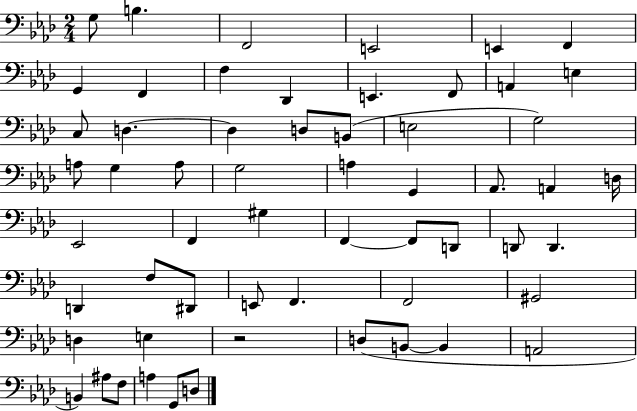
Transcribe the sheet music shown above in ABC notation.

X:1
T:
M:2/4
L:1/8
K:Ab clef=bass
G, =B,3 | F,,4 | =E,,4 | =E,,2 F,,2 |
G,,2 F,,2 | F,2 D,,2 | =E,,3 F,, | =A,,2 =E,2 |
C, =D,3- | =D,2 =D, (=B,, | =E,4 | G,4) |
=A, G,2 =A, | G,4 | =A,2 G,,2 | A,,3/2 =A,,2 =D,/2 |
E,,4 | F,,2 ^G,2 | F,,2- F,, =D,, | =D,, =D,,3 |
=D,,2 F, ^D,, | =E,, F,,3 | F,,4 | ^G,,4 |
=D,2 =E,2 | z4 | (=D, =B,,- =B,,2 | =A,,4 |
=B,,2) ^A, F, | =A,2 G,, =D, |]